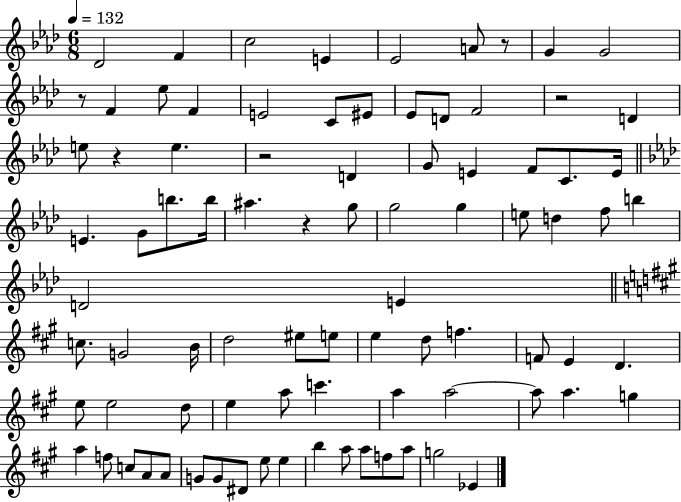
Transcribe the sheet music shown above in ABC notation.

X:1
T:
M:6/8
L:1/8
Q:1/4=132
K:Ab
D4 F2 | c4 =E2 | E4 =A z | G2 G4 |
z F2 e F2 | =E4 C ^E | E =D F4 | z4 =D2 |
=e z2 =e3 | z4 =D2 | G =E2 F C3/2 =E/2 ||
K:Ab
=E3 G =b3/2 =b/2 | ^a3 z2 g | g4 g2 | =e =d2 f =b2 |
=D4 =E2 ||
K:A
=c3/2 =G4 B/2 | d4 ^e =e | e2 d =f3 | =F E2 D3 |
e e4 d | e2 a =c'3 | a2 a4- | a a3 =g2 |
a2 =f =c A A | =G =G ^D e e2 | b2 a a =f a | =g4 _E2 |]